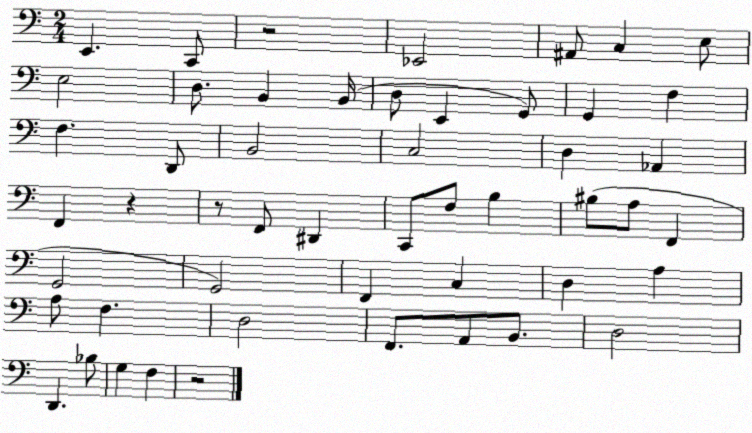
X:1
T:
M:2/4
L:1/8
K:C clef=bass
E,,3 C,, | z4 | _E,,4 | ^A,, C,2 E, |
E,4 | D,3/2 B,,2 (B,,/2 | D, E,,2 G,,) | G,,2 F,2 |
F,3 D,, | B,,4 | C,4 | D,2 _A,,2 |
F,,2 z2 | z F,, ^D,,2 | C,, F, B,2 | (^B, A, F,,2 |
G,,4 | G,,4) | F,,2 C,2 | D,2 A,2 |
A, F,3 | D,4 | F,,3/2 A,, B,,3/2 | D,4 |
D,,3 _B, | G,2 F,2 | z4 |]